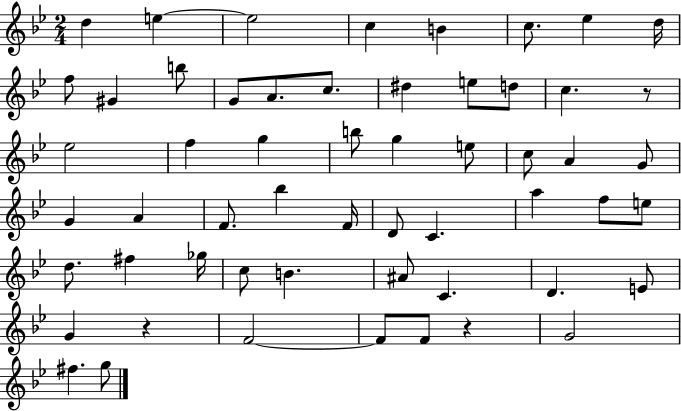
X:1
T:
M:2/4
L:1/8
K:Bb
d2 =e2- | =e4 | c2 =B2 | c3/2 e2 d/2 |
f ^G2 =b | G A3/2 c3/2 | ^d2 =e =d | c3 z |
e4 | f2 g2 | =b g2 =e | c A2 G |
G2 A2 | F3/2 b2 F/2 | D C3 | a2 f =e |
d3/2 ^f2 _g/2 | c =B3 | ^A C3 | D3 =E |
G2 z2 | F4- | F F z2 | G4 |
^f3 g |]